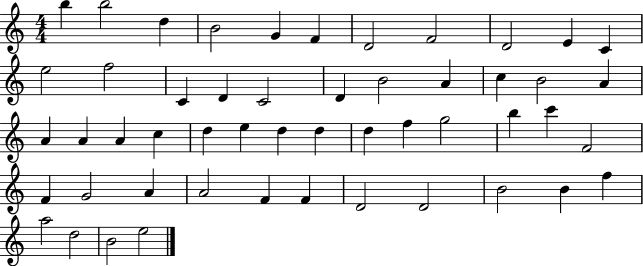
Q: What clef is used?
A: treble